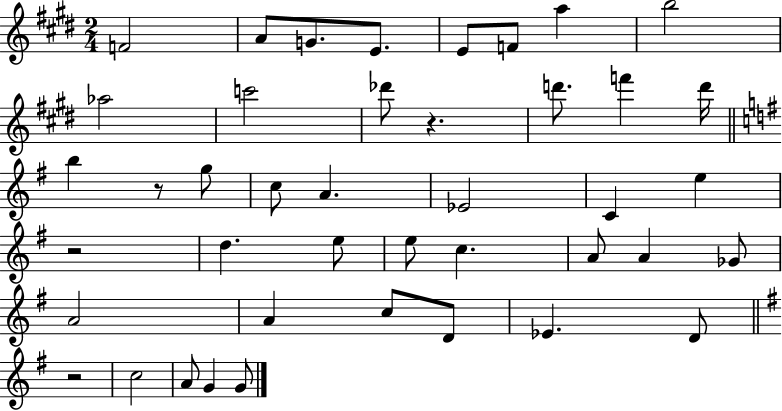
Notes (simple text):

F4/h A4/e G4/e. E4/e. E4/e F4/e A5/q B5/h Ab5/h C6/h Db6/e R/q. D6/e. F6/q D6/s B5/q R/e G5/e C5/e A4/q. Eb4/h C4/q E5/q R/h D5/q. E5/e E5/e C5/q. A4/e A4/q Gb4/e A4/h A4/q C5/e D4/e Eb4/q. D4/e R/h C5/h A4/e G4/q G4/e